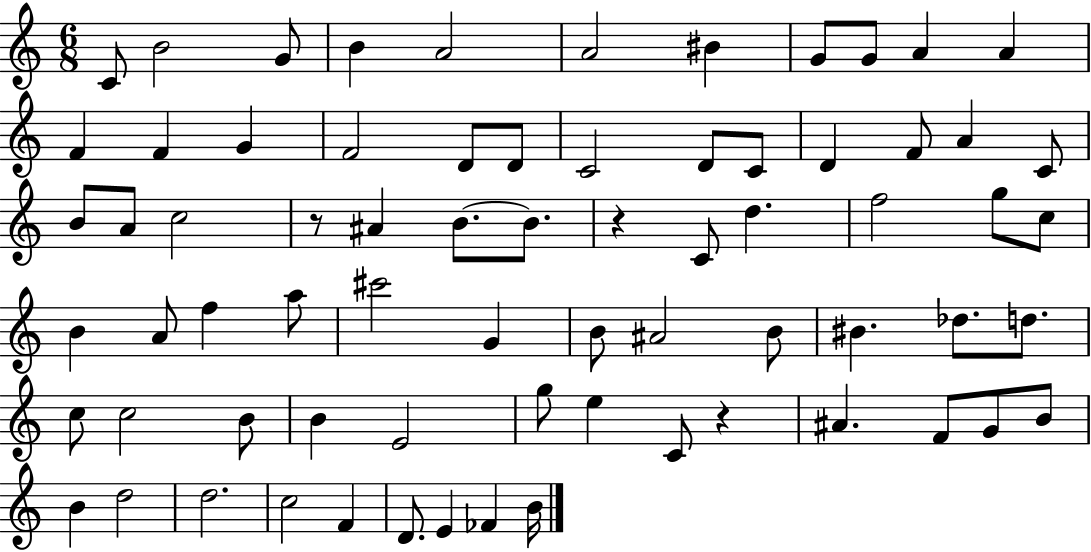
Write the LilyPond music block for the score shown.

{
  \clef treble
  \numericTimeSignature
  \time 6/8
  \key c \major
  c'8 b'2 g'8 | b'4 a'2 | a'2 bis'4 | g'8 g'8 a'4 a'4 | \break f'4 f'4 g'4 | f'2 d'8 d'8 | c'2 d'8 c'8 | d'4 f'8 a'4 c'8 | \break b'8 a'8 c''2 | r8 ais'4 b'8.~ b'8. | r4 c'8 d''4. | f''2 g''8 c''8 | \break b'4 a'8 f''4 a''8 | cis'''2 g'4 | b'8 ais'2 b'8 | bis'4. des''8. d''8. | \break c''8 c''2 b'8 | b'4 e'2 | g''8 e''4 c'8 r4 | ais'4. f'8 g'8 b'8 | \break b'4 d''2 | d''2. | c''2 f'4 | d'8. e'4 fes'4 b'16 | \break \bar "|."
}